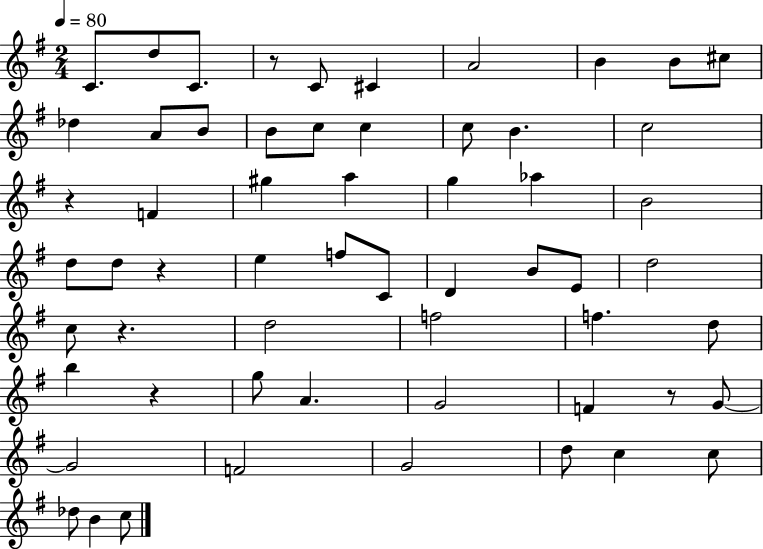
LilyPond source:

{
  \clef treble
  \numericTimeSignature
  \time 2/4
  \key g \major
  \tempo 4 = 80
  c'8. d''8 c'8. | r8 c'8 cis'4 | a'2 | b'4 b'8 cis''8 | \break des''4 a'8 b'8 | b'8 c''8 c''4 | c''8 b'4. | c''2 | \break r4 f'4 | gis''4 a''4 | g''4 aes''4 | b'2 | \break d''8 d''8 r4 | e''4 f''8 c'8 | d'4 b'8 e'8 | d''2 | \break c''8 r4. | d''2 | f''2 | f''4. d''8 | \break b''4 r4 | g''8 a'4. | g'2 | f'4 r8 g'8~ | \break g'2 | f'2 | g'2 | d''8 c''4 c''8 | \break des''8 b'4 c''8 | \bar "|."
}